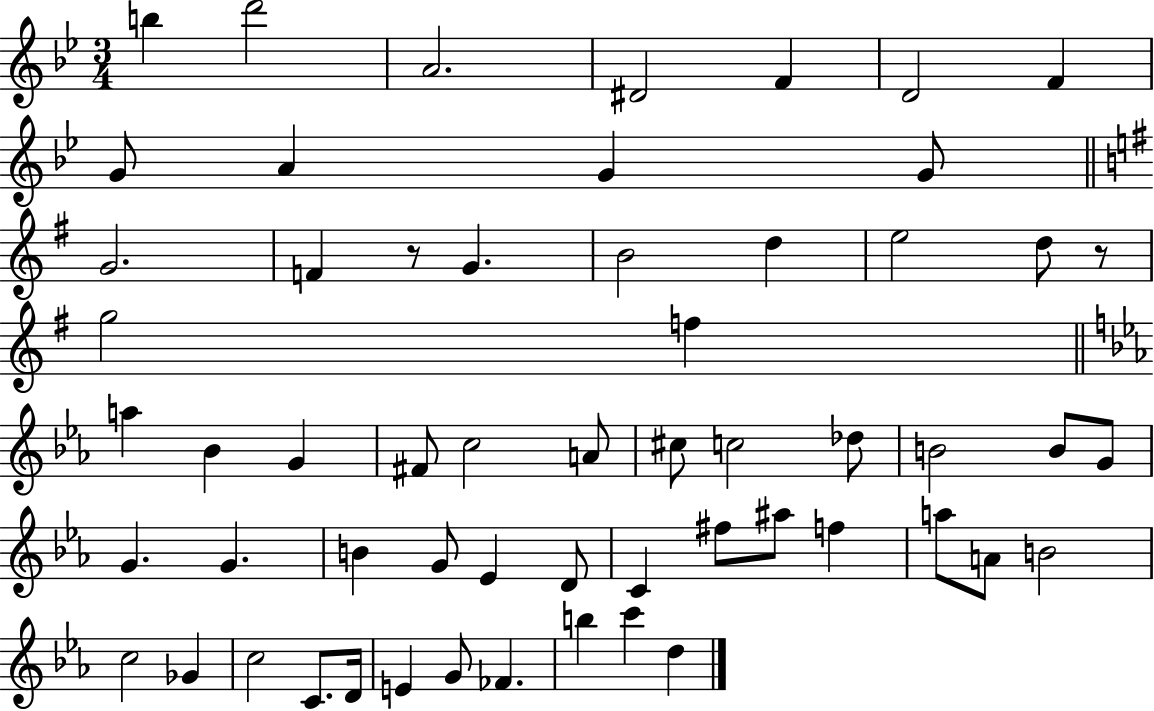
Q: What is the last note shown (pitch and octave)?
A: D5